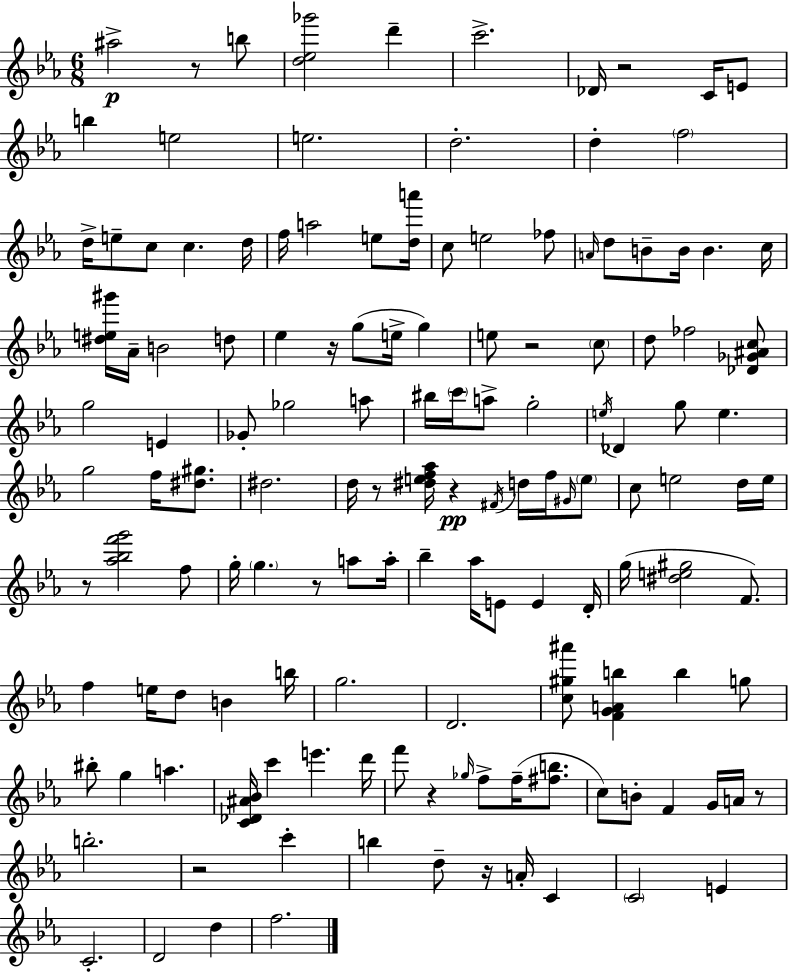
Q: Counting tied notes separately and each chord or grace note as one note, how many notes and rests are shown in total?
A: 139